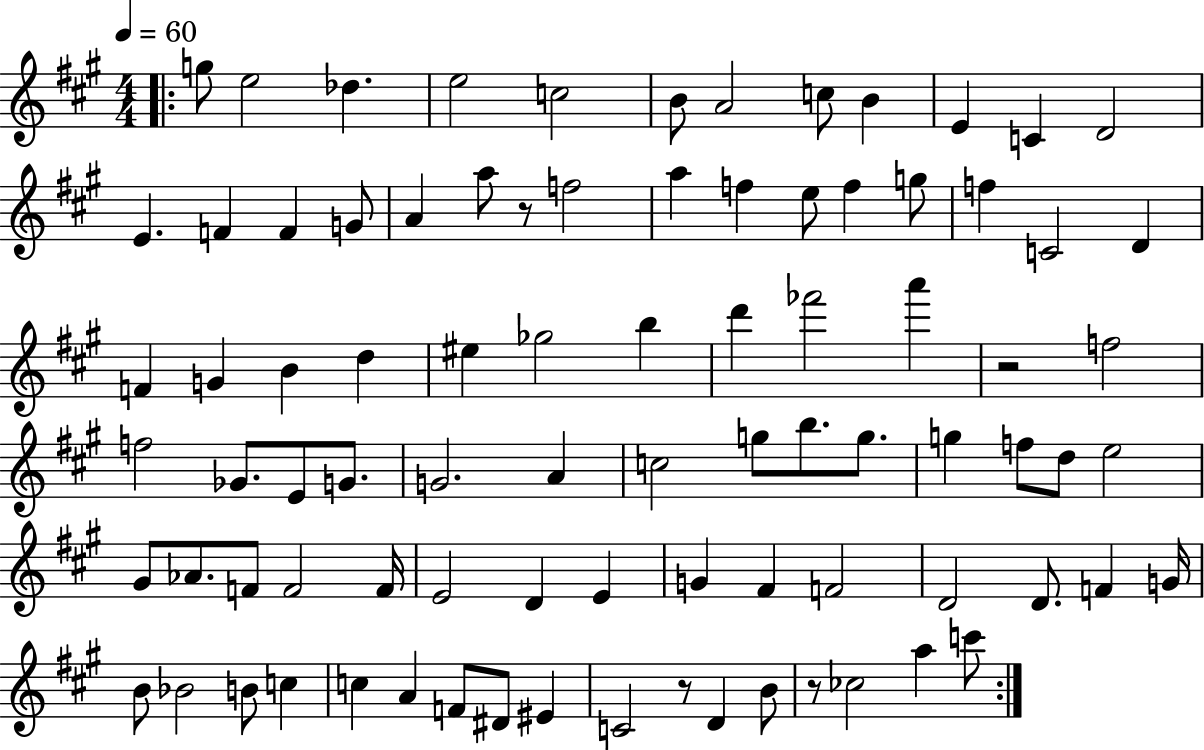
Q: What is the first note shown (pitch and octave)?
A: G5